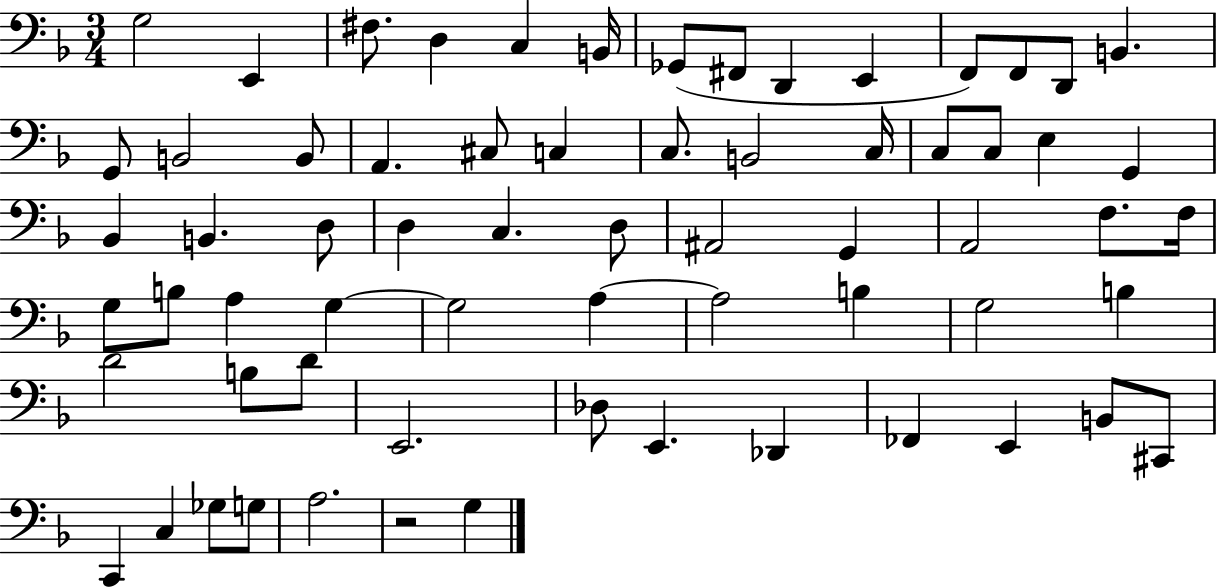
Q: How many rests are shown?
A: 1